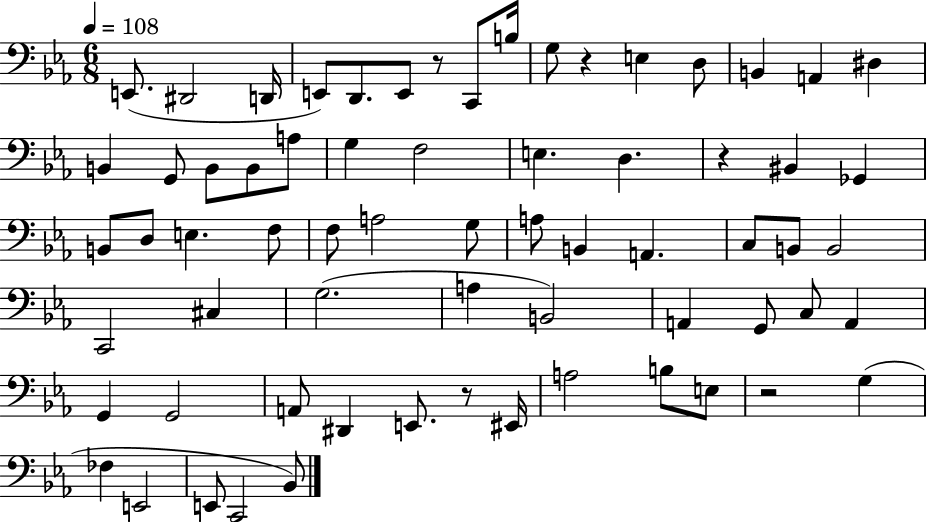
{
  \clef bass
  \numericTimeSignature
  \time 6/8
  \key ees \major
  \tempo 4 = 108
  e,8.( dis,2 d,16 | e,8) d,8. e,8 r8 c,8 b16 | g8 r4 e4 d8 | b,4 a,4 dis4 | \break b,4 g,8 b,8 b,8 a8 | g4 f2 | e4. d4. | r4 bis,4 ges,4 | \break b,8 d8 e4. f8 | f8 a2 g8 | a8 b,4 a,4. | c8 b,8 b,2 | \break c,2 cis4 | g2.( | a4 b,2) | a,4 g,8 c8 a,4 | \break g,4 g,2 | a,8 dis,4 e,8. r8 eis,16 | a2 b8 e8 | r2 g4( | \break fes4 e,2 | e,8 c,2 bes,8) | \bar "|."
}